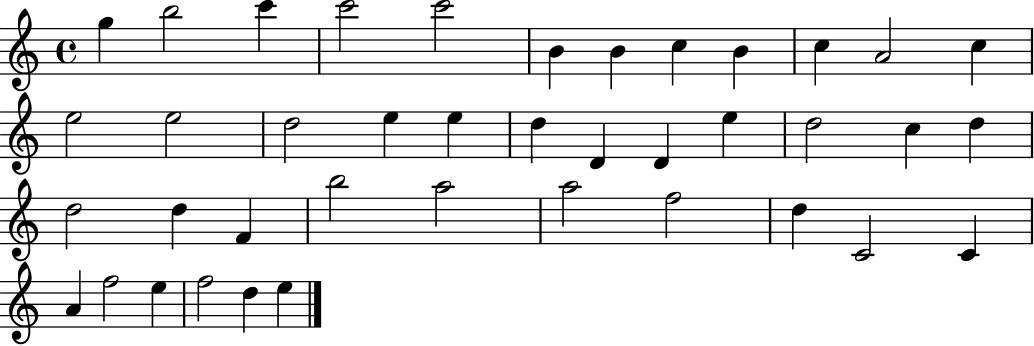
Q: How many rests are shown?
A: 0